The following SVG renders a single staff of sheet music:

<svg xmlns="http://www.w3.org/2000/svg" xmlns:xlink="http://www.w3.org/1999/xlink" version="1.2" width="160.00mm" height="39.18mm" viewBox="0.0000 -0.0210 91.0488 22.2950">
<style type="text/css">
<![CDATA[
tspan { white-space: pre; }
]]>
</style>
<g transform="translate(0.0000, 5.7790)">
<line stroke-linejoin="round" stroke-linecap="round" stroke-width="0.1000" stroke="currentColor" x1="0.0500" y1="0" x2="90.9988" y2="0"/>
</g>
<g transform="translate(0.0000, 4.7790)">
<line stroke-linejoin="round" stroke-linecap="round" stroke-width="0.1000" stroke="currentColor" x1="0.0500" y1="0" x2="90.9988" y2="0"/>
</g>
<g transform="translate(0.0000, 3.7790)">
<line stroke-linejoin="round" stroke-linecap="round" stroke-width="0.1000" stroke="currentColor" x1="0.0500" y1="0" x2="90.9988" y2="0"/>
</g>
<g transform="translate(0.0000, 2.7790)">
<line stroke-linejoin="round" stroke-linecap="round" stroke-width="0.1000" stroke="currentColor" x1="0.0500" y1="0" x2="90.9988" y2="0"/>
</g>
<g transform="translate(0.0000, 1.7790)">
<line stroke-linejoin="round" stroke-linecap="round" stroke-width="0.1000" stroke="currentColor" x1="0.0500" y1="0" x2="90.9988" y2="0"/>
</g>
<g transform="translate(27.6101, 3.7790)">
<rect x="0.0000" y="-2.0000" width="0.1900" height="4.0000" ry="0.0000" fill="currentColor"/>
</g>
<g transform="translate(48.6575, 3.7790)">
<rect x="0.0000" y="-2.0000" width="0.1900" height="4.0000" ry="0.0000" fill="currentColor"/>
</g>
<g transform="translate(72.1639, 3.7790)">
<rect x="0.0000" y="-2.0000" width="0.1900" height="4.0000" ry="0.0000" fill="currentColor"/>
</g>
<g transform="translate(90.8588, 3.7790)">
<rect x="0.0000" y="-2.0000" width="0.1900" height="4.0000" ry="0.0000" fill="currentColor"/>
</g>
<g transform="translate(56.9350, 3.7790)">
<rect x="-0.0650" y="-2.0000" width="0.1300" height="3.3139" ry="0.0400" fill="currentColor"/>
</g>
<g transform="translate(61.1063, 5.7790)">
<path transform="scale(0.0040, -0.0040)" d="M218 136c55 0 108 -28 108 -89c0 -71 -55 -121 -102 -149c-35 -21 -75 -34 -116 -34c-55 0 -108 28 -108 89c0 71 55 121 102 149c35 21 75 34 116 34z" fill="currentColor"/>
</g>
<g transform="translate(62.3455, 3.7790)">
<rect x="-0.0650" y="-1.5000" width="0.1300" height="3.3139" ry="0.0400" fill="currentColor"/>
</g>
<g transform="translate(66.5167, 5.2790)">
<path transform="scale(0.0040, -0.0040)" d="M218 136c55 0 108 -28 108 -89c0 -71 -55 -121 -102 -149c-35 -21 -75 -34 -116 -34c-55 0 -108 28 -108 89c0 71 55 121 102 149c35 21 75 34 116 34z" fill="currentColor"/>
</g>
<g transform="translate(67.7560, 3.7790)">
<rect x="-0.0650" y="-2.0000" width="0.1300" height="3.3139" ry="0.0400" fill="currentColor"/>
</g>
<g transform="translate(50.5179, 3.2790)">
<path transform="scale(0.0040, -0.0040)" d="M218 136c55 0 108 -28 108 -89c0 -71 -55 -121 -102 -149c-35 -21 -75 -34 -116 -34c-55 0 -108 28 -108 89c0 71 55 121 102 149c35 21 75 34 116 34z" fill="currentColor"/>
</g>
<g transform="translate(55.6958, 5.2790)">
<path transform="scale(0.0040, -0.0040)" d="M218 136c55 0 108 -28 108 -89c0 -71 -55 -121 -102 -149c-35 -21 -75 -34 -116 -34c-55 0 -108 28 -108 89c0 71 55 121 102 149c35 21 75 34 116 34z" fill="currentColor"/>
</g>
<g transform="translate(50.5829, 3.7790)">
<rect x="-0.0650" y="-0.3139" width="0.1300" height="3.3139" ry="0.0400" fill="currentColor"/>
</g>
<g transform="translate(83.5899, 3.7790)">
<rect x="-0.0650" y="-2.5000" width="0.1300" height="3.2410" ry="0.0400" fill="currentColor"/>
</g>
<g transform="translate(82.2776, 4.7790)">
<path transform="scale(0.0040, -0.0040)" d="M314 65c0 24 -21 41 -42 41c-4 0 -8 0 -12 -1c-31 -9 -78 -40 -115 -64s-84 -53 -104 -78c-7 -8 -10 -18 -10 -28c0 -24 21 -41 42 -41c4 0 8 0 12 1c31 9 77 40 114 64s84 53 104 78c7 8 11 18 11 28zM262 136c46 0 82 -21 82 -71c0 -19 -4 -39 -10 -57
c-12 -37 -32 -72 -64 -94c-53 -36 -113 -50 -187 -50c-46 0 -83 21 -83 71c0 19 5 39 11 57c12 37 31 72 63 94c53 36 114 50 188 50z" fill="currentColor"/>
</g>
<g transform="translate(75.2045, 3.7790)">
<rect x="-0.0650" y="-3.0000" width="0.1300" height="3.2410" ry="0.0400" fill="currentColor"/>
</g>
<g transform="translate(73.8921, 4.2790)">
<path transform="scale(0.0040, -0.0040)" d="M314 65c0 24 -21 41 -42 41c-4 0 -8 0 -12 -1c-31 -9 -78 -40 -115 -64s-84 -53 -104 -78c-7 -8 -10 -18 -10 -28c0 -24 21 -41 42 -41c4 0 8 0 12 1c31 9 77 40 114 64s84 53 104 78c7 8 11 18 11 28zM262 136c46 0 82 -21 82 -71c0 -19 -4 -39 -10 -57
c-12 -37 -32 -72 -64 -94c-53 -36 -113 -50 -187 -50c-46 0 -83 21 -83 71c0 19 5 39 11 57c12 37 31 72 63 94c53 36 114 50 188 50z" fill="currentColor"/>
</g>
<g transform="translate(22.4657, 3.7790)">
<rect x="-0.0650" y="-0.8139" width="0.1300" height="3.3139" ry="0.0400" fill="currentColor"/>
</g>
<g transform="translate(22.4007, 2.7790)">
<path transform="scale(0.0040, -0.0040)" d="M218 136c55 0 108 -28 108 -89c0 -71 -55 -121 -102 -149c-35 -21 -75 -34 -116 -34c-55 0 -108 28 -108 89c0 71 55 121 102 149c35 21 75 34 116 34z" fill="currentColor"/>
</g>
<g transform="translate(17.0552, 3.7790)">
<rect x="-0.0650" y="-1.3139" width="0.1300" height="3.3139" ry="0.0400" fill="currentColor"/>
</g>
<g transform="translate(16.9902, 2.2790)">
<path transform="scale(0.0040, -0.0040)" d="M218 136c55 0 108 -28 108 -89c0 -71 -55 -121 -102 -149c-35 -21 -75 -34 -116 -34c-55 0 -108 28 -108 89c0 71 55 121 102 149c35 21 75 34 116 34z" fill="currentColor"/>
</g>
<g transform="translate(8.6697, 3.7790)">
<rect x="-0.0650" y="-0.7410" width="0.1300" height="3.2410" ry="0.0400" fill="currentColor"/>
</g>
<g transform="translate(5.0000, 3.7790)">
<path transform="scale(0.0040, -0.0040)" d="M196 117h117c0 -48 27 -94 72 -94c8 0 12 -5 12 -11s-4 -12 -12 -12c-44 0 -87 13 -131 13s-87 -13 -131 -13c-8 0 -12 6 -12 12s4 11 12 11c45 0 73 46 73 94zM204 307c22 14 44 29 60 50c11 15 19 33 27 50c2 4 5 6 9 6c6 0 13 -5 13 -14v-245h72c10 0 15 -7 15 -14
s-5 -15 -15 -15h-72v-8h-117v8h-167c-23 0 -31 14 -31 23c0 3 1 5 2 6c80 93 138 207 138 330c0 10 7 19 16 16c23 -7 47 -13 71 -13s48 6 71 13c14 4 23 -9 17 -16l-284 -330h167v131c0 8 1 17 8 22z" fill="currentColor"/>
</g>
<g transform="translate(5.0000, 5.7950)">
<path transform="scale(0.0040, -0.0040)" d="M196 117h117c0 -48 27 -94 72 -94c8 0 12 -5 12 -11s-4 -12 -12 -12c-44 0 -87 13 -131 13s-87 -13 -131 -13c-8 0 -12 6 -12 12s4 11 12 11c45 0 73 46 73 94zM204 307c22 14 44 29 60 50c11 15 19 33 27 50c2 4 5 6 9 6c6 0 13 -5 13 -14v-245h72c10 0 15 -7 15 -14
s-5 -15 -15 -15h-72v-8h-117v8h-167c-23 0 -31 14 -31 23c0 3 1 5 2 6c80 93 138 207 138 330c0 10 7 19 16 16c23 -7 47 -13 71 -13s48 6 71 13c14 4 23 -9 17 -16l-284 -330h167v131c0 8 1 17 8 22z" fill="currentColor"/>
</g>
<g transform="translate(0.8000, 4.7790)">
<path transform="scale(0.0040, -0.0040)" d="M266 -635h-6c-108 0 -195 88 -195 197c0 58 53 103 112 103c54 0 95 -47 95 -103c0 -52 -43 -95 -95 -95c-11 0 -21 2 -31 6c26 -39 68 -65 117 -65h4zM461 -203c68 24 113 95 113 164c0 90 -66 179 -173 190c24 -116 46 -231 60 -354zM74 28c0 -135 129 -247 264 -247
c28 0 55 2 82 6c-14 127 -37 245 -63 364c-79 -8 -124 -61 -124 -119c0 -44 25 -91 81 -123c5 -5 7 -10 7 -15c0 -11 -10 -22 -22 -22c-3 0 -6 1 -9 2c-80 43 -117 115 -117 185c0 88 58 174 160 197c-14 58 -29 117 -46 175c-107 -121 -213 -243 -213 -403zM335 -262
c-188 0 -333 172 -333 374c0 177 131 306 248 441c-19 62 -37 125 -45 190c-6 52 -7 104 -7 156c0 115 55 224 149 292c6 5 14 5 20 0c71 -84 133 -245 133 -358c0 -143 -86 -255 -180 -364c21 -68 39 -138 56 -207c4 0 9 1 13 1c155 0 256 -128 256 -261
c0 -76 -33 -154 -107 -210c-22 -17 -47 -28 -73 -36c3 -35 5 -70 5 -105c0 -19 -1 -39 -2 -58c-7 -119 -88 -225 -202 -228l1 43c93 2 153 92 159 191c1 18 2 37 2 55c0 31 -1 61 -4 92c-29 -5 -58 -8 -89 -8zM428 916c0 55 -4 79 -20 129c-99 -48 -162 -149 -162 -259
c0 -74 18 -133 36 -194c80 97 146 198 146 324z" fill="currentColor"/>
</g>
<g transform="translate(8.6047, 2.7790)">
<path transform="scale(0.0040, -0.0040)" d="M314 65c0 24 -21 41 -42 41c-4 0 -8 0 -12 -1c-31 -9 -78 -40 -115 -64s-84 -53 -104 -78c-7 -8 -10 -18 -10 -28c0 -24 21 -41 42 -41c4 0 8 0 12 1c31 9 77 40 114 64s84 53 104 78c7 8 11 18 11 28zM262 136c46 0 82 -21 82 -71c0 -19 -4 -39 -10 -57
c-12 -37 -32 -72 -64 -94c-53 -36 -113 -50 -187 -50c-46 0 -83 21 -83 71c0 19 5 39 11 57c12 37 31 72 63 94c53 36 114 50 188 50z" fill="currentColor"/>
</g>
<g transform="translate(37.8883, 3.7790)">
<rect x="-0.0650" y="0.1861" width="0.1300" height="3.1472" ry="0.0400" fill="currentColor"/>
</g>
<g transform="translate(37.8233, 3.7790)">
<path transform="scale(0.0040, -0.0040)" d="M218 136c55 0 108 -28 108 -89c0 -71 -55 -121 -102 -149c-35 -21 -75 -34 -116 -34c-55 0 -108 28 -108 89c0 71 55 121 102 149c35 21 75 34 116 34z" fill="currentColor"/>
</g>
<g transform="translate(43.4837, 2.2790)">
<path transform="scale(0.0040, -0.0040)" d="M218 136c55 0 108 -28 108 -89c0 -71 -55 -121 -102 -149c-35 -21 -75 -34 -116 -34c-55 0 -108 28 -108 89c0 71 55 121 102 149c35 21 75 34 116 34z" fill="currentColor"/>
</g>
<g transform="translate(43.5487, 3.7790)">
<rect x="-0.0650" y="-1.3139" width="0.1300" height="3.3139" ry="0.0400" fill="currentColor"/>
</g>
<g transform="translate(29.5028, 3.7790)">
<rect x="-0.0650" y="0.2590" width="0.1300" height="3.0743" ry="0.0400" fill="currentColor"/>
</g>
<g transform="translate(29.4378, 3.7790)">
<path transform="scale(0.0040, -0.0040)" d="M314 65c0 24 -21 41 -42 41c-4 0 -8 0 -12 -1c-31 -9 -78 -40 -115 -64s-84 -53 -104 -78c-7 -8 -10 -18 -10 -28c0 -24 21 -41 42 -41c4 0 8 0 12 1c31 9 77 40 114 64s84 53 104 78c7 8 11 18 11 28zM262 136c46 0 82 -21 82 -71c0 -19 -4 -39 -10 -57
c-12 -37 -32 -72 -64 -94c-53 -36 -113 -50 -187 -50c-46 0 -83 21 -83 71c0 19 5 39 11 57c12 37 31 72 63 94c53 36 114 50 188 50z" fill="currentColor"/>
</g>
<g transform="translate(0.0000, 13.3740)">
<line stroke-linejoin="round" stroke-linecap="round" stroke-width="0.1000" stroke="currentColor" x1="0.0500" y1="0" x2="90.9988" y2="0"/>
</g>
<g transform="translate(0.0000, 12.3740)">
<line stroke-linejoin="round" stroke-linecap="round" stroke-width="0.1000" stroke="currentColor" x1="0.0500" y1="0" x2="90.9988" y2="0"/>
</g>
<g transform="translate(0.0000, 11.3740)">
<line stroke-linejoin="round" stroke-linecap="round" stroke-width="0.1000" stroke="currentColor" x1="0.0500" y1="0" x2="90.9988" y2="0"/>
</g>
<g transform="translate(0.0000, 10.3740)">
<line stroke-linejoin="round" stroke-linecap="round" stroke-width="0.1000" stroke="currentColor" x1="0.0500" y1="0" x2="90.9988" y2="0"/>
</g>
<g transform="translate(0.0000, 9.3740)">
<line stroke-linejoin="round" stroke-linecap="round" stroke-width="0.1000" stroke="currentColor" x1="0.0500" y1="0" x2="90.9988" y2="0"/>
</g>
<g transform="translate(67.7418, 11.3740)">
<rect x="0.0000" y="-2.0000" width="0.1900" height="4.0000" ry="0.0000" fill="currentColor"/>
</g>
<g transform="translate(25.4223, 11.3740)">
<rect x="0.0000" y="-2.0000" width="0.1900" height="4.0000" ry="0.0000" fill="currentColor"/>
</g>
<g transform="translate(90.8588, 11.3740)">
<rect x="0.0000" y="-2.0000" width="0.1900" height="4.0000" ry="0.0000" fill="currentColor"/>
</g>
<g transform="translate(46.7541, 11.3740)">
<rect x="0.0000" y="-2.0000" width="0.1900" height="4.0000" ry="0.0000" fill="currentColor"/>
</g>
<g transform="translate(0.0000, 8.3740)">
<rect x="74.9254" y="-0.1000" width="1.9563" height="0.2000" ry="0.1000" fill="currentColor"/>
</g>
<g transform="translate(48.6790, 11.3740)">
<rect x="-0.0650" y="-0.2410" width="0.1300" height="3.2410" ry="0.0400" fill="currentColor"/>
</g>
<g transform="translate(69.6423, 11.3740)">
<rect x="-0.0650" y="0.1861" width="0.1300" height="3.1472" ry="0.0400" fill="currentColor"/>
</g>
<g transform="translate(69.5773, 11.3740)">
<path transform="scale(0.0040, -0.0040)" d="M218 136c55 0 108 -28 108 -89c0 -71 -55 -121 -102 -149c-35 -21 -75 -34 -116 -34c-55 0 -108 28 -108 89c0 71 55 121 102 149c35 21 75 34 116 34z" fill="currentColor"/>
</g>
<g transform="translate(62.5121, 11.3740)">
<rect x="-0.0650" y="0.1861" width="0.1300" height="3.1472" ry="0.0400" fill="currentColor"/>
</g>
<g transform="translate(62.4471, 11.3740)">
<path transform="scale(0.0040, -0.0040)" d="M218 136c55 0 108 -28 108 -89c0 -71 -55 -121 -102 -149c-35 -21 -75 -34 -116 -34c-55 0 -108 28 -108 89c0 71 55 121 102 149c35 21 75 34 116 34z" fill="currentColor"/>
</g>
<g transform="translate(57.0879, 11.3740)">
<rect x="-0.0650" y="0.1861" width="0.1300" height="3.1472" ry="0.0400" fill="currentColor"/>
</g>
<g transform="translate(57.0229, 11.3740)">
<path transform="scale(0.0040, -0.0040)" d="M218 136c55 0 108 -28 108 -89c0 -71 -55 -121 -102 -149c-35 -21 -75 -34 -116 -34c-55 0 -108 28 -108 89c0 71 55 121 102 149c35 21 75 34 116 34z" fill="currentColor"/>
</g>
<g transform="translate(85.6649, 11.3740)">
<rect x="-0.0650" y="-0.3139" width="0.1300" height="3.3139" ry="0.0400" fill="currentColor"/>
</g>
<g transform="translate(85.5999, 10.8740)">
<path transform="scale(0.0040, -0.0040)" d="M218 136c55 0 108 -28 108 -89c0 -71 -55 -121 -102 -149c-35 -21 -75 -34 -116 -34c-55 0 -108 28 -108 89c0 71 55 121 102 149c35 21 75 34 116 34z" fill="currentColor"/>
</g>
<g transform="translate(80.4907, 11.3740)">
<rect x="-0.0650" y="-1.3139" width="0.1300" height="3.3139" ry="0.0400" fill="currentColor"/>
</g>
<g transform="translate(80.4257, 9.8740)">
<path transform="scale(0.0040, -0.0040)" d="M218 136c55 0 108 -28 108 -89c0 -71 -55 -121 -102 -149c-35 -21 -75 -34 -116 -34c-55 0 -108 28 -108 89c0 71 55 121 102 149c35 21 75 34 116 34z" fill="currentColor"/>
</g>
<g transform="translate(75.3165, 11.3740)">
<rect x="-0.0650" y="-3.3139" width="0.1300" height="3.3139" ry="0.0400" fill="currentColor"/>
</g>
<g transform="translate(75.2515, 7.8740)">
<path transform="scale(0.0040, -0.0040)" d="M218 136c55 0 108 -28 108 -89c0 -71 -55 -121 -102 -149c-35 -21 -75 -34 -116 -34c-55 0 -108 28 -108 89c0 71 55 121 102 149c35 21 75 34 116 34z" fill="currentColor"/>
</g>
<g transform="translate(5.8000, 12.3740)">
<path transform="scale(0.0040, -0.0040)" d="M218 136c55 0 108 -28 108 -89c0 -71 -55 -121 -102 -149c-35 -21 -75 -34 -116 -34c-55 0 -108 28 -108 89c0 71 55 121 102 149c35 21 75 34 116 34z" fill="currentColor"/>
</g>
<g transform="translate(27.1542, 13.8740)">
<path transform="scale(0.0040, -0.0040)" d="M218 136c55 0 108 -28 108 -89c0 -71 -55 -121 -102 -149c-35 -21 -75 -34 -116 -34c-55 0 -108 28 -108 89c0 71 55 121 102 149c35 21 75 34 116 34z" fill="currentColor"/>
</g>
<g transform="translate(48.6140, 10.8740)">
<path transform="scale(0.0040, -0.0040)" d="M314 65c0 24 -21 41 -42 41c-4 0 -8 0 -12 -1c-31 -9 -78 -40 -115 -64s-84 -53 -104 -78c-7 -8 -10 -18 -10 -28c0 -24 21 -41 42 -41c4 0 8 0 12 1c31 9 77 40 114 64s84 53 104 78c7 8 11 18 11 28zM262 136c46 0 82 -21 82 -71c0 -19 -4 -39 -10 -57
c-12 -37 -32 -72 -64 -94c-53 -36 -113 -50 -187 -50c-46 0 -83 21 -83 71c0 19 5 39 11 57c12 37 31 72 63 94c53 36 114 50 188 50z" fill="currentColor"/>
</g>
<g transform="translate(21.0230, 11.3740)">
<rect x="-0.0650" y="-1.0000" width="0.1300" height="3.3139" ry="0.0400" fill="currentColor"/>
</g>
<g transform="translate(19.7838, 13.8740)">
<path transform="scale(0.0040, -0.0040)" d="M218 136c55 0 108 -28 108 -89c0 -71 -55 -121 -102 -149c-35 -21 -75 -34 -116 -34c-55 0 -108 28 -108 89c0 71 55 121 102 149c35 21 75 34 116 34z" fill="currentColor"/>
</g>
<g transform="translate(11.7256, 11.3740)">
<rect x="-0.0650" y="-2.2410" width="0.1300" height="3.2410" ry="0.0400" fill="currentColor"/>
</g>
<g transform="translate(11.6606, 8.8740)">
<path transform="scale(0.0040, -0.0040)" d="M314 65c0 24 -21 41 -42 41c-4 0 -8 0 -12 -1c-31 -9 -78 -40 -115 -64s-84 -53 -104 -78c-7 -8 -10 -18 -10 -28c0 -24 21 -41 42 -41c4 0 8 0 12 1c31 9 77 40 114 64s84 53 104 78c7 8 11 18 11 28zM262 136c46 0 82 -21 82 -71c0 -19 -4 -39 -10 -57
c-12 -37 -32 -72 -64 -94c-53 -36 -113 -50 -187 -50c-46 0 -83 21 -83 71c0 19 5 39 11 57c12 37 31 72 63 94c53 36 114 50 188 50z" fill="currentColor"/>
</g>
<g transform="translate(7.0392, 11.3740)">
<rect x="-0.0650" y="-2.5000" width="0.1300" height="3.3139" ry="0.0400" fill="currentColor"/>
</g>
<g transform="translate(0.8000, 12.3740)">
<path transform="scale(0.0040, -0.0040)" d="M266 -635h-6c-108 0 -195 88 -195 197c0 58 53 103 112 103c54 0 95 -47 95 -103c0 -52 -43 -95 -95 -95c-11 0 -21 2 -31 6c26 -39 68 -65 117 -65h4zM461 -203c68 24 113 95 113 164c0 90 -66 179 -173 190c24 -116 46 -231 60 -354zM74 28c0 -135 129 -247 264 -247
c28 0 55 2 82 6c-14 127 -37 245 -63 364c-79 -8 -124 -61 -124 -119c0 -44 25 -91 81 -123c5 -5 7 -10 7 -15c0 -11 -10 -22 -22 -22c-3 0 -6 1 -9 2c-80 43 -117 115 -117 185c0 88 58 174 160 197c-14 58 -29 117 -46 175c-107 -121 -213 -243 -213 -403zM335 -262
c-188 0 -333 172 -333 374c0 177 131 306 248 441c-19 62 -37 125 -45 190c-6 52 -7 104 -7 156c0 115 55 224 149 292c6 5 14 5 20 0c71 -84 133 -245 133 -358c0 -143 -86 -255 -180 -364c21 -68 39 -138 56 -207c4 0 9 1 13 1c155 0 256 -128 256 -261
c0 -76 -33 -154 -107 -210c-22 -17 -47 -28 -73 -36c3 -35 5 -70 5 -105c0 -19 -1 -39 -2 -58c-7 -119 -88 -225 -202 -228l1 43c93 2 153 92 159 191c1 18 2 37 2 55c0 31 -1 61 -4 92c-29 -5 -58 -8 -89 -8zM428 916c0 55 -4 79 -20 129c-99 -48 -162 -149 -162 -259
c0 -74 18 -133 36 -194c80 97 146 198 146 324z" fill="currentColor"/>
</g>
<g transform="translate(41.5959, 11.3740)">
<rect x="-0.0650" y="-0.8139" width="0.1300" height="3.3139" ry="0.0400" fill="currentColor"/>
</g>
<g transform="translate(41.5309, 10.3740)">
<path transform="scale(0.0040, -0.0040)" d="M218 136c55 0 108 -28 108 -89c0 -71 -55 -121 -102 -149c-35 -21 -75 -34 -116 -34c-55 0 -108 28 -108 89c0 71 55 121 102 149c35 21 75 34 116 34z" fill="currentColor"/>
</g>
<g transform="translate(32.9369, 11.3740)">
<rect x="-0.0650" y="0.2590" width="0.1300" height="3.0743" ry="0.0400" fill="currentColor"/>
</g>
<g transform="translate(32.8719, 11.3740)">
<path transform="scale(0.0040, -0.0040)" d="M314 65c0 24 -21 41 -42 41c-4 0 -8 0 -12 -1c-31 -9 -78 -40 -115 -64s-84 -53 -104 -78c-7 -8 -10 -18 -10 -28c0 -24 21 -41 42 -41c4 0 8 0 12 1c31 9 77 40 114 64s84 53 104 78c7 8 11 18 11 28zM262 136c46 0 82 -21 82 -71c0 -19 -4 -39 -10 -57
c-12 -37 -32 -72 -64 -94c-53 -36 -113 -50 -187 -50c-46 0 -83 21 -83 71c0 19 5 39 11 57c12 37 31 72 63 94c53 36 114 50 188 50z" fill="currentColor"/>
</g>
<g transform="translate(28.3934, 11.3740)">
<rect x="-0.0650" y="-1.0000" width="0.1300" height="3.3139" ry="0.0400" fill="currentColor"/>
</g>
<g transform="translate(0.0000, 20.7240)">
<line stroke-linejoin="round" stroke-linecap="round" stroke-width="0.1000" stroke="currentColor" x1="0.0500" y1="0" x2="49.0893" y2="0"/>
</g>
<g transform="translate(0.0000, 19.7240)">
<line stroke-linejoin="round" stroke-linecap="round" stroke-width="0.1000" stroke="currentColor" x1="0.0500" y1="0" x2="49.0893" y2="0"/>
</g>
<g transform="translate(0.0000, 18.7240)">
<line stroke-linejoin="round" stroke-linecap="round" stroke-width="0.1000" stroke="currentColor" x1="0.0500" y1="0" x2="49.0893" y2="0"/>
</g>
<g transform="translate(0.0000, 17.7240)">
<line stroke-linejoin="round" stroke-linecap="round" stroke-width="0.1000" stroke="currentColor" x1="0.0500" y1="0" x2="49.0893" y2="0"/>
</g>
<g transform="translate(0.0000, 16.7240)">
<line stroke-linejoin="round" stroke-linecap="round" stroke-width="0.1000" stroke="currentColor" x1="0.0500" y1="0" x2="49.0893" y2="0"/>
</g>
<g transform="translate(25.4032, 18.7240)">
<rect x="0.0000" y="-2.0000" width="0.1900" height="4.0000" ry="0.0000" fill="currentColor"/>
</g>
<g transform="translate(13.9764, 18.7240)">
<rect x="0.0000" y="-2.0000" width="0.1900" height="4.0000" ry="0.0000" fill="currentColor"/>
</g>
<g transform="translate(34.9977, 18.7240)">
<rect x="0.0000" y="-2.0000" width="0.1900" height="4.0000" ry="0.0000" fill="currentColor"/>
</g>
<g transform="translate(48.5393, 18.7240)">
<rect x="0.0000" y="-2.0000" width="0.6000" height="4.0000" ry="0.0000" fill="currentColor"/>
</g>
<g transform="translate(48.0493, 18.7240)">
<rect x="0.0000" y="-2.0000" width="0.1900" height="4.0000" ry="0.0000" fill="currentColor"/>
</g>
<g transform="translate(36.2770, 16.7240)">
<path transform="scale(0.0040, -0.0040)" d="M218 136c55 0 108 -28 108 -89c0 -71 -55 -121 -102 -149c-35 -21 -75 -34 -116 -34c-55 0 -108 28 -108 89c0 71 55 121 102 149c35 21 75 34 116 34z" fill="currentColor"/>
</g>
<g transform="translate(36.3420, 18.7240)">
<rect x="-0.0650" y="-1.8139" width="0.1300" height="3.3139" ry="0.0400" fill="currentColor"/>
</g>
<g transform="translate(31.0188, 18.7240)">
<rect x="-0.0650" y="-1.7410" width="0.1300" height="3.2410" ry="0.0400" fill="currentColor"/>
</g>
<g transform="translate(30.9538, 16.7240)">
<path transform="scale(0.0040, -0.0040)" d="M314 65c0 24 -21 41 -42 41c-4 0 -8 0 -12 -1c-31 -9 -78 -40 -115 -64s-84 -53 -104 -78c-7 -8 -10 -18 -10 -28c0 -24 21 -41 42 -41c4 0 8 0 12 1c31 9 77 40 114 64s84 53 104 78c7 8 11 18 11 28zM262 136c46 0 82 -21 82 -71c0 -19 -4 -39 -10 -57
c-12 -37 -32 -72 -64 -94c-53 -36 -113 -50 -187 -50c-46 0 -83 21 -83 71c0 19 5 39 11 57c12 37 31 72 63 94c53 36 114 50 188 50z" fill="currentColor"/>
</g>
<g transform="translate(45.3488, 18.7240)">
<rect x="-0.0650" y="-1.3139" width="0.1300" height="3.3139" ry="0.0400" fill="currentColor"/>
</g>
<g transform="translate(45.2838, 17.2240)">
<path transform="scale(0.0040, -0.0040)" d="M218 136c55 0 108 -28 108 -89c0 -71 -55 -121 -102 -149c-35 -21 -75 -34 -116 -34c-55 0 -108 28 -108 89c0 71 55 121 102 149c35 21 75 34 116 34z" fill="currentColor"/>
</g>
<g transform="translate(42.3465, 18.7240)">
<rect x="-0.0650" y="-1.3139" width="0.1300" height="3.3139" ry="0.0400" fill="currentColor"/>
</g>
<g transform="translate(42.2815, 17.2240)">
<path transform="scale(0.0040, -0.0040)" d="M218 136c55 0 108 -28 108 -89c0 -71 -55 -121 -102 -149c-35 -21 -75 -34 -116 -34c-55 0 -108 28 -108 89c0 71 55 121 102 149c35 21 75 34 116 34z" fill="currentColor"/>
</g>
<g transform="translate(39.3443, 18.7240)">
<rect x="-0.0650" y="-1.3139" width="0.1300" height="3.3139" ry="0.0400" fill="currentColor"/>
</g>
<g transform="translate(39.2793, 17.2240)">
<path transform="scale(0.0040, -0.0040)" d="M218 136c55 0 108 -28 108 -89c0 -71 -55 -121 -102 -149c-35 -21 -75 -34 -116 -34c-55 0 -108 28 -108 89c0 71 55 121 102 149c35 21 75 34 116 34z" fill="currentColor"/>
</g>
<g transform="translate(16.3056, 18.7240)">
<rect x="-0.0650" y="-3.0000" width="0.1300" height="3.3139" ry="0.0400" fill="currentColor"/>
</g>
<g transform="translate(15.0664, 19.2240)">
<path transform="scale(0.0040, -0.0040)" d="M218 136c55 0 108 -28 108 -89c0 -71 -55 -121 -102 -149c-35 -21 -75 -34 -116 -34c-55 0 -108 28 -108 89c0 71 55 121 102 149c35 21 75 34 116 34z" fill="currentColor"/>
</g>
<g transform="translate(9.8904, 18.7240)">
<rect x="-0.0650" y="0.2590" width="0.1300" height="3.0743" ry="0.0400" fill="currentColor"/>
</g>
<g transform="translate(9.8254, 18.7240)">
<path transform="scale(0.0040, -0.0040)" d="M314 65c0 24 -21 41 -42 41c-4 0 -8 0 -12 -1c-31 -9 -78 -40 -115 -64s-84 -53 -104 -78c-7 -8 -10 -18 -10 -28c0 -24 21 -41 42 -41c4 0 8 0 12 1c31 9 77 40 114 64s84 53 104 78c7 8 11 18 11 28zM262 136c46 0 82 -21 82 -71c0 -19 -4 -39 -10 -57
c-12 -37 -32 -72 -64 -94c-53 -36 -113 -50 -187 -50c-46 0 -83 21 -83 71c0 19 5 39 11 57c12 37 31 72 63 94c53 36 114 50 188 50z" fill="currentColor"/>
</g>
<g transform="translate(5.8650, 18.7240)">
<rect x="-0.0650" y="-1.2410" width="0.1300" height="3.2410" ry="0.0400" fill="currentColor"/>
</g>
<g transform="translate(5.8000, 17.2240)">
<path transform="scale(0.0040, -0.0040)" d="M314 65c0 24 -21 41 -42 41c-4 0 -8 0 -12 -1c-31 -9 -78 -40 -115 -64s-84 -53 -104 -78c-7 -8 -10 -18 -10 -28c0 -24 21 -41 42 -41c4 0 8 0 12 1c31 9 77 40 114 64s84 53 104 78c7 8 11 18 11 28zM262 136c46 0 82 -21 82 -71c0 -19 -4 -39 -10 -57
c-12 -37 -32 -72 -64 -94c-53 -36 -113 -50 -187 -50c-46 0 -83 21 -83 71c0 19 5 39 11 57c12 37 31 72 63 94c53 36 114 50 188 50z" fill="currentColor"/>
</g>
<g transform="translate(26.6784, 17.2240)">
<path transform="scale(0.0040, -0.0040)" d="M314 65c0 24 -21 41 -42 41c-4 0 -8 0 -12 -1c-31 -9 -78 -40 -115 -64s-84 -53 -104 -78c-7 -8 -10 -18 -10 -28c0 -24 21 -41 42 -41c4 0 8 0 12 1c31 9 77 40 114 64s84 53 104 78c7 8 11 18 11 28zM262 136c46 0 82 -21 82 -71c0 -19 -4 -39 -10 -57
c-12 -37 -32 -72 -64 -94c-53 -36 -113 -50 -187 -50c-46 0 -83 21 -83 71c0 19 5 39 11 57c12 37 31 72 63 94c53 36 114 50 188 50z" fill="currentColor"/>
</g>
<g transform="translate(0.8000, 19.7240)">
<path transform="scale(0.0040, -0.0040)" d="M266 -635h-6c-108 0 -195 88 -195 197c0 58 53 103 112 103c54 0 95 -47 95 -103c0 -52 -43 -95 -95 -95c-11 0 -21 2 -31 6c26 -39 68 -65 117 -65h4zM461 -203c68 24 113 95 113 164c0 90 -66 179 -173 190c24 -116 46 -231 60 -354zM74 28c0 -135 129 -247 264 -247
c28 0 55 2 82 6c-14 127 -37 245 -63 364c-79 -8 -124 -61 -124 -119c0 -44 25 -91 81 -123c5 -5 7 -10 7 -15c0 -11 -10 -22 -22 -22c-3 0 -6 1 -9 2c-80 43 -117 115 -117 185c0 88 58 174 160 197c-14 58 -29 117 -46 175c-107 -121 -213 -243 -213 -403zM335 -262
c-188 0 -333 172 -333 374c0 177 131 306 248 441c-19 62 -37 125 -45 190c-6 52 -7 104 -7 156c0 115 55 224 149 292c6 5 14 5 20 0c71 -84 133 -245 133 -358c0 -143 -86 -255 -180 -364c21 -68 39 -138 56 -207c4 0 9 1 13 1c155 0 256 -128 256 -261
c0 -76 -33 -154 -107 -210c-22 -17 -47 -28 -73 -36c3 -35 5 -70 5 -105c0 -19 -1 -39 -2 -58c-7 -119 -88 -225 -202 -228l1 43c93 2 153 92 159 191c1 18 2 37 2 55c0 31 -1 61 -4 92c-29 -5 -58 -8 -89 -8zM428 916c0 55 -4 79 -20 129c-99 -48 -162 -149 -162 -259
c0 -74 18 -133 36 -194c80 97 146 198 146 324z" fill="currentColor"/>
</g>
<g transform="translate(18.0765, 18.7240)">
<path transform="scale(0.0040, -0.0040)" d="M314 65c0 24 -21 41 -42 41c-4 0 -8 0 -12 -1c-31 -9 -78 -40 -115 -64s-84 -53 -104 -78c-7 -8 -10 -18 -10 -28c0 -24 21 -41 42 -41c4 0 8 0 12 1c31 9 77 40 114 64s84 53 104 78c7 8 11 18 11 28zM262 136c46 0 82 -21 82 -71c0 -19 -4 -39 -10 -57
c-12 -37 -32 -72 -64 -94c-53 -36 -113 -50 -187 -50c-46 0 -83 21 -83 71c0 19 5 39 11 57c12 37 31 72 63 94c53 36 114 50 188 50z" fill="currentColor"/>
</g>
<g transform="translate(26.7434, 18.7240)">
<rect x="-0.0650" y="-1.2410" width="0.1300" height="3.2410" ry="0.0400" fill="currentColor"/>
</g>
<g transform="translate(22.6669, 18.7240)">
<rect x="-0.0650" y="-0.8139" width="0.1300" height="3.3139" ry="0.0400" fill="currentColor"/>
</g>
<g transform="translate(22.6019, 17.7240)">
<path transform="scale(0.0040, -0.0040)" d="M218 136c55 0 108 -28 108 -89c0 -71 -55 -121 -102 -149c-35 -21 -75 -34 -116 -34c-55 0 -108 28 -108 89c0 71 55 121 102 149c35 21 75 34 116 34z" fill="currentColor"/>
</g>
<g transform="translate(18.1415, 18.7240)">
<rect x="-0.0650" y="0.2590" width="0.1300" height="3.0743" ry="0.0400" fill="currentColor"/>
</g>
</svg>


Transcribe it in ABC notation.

X:1
T:
M:4/4
L:1/8
K:C
d4 e2 d2 | B4 B2 e2 | c2 F2 E2 F2 | A4 G4 |
G2 g4 D2 | D2 B4 d2 | c4 B2 B2 | B2 b2 e2 c2 |
e4 B4 | A2 B4 d2 | e4 f4 | f2 e2 e2 e2 |]